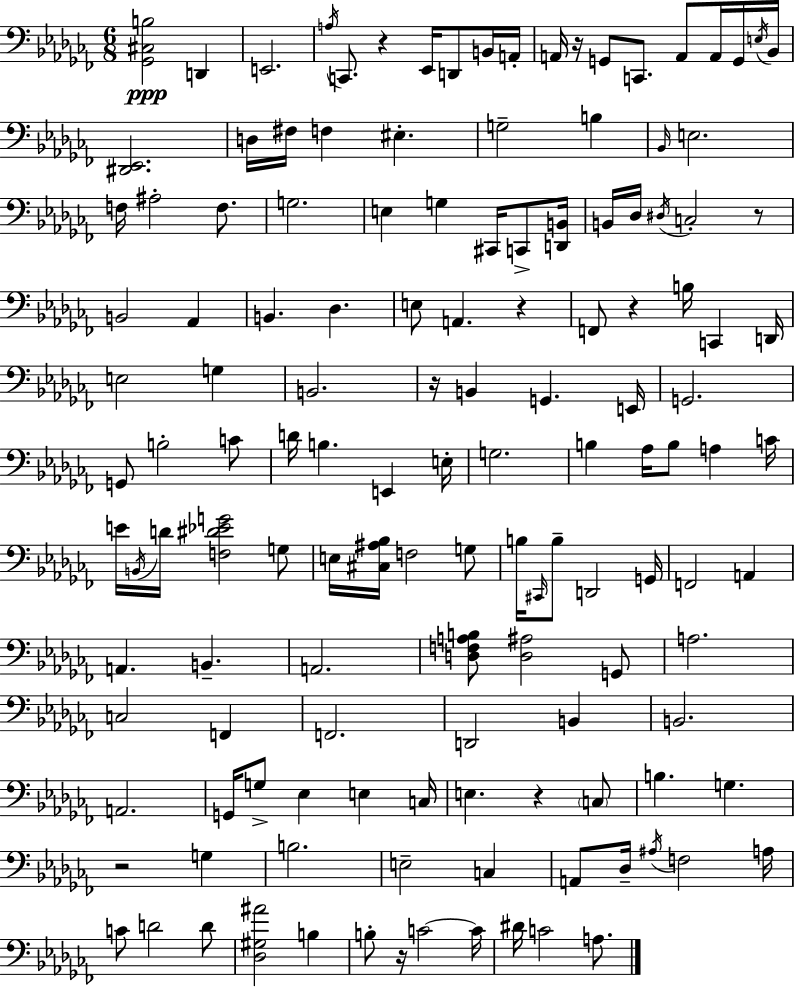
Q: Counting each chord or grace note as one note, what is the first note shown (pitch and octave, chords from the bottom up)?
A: [Gb2,C#3,B3]